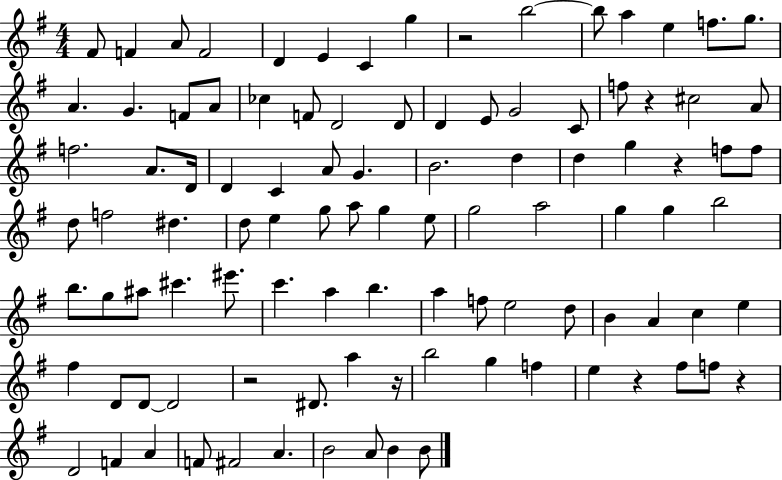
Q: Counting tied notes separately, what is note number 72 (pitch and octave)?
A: E5